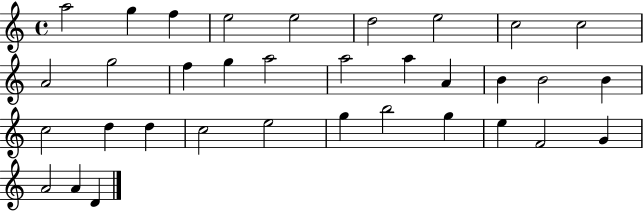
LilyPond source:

{
  \clef treble
  \time 4/4
  \defaultTimeSignature
  \key c \major
  a''2 g''4 f''4 | e''2 e''2 | d''2 e''2 | c''2 c''2 | \break a'2 g''2 | f''4 g''4 a''2 | a''2 a''4 a'4 | b'4 b'2 b'4 | \break c''2 d''4 d''4 | c''2 e''2 | g''4 b''2 g''4 | e''4 f'2 g'4 | \break a'2 a'4 d'4 | \bar "|."
}